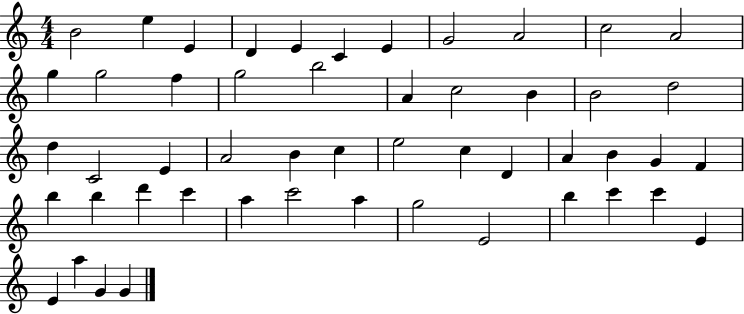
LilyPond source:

{
  \clef treble
  \numericTimeSignature
  \time 4/4
  \key c \major
  b'2 e''4 e'4 | d'4 e'4 c'4 e'4 | g'2 a'2 | c''2 a'2 | \break g''4 g''2 f''4 | g''2 b''2 | a'4 c''2 b'4 | b'2 d''2 | \break d''4 c'2 e'4 | a'2 b'4 c''4 | e''2 c''4 d'4 | a'4 b'4 g'4 f'4 | \break b''4 b''4 d'''4 c'''4 | a''4 c'''2 a''4 | g''2 e'2 | b''4 c'''4 c'''4 e'4 | \break e'4 a''4 g'4 g'4 | \bar "|."
}